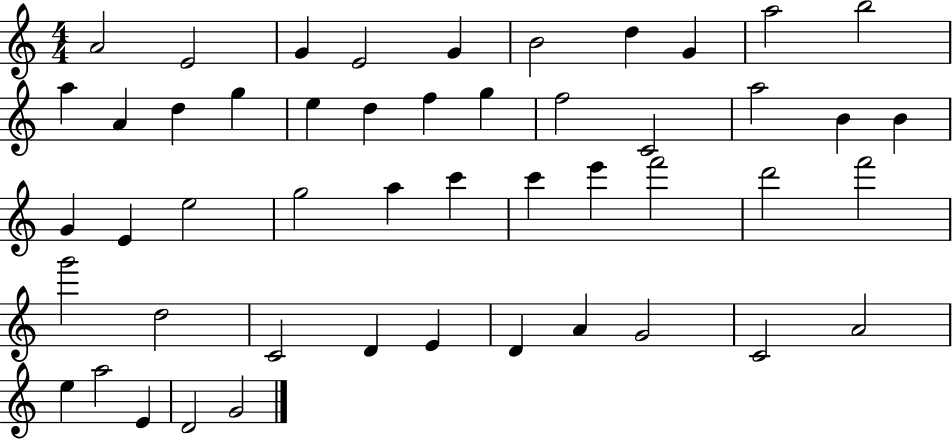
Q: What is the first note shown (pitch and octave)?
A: A4